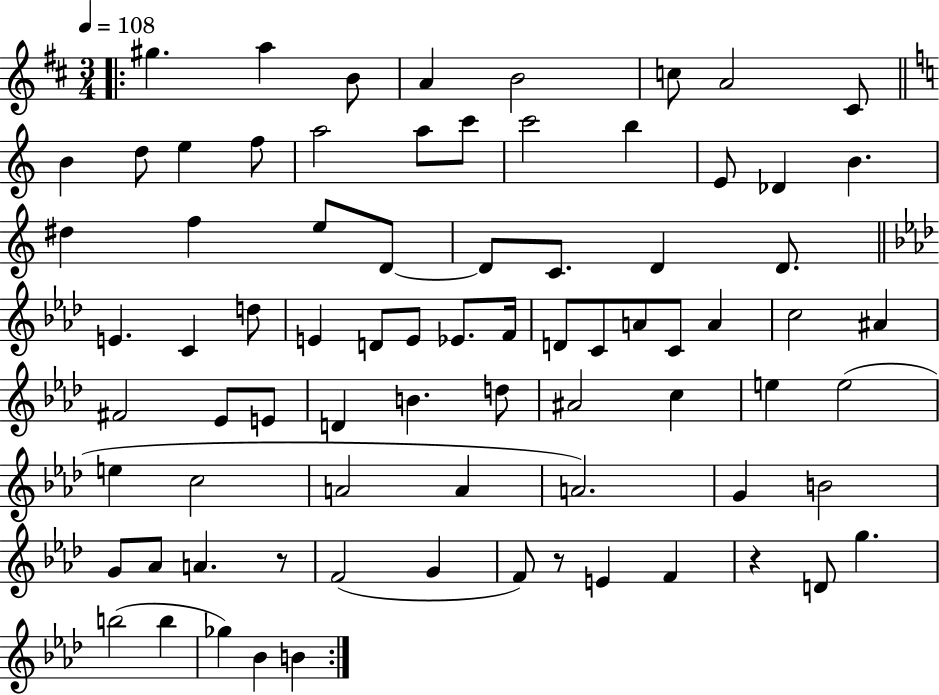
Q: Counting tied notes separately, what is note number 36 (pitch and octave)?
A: F4